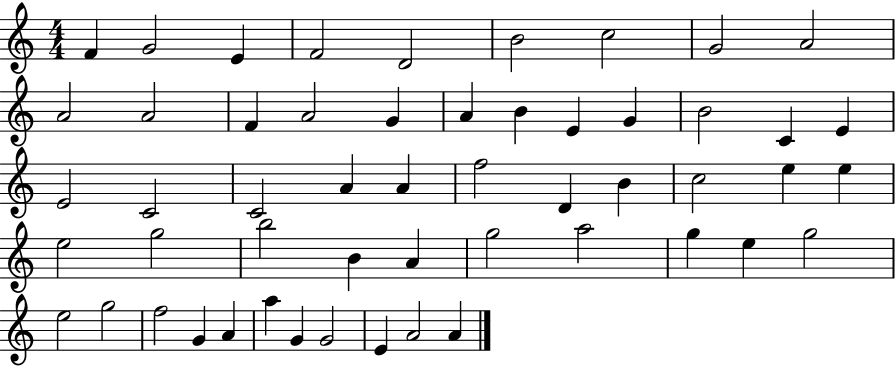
F4/q G4/h E4/q F4/h D4/h B4/h C5/h G4/h A4/h A4/h A4/h F4/q A4/h G4/q A4/q B4/q E4/q G4/q B4/h C4/q E4/q E4/h C4/h C4/h A4/q A4/q F5/h D4/q B4/q C5/h E5/q E5/q E5/h G5/h B5/h B4/q A4/q G5/h A5/h G5/q E5/q G5/h E5/h G5/h F5/h G4/q A4/q A5/q G4/q G4/h E4/q A4/h A4/q